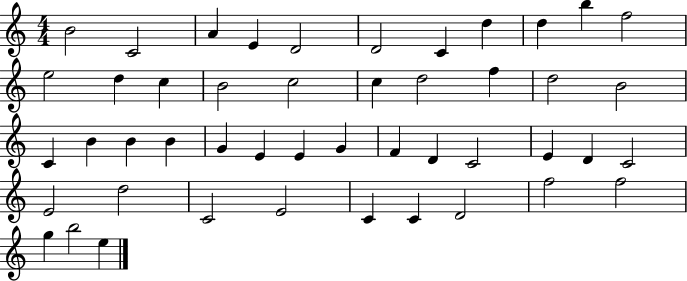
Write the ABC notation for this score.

X:1
T:
M:4/4
L:1/8
K:C
B4 C4 | A2 E2 D4 | D4 C2 d2 | d2 b2 f4 |
e4 d2 c2 | B4 c4 | c2 d4 f2 | d4 B4 |
C2 B2 B2 B2 | G2 E2 E2 G2 | F2 D2 C4 | E2 D2 C4 |
E4 d4 | C4 E4 | C2 C2 D4 | f4 f4 |
g2 b4 e2 |]